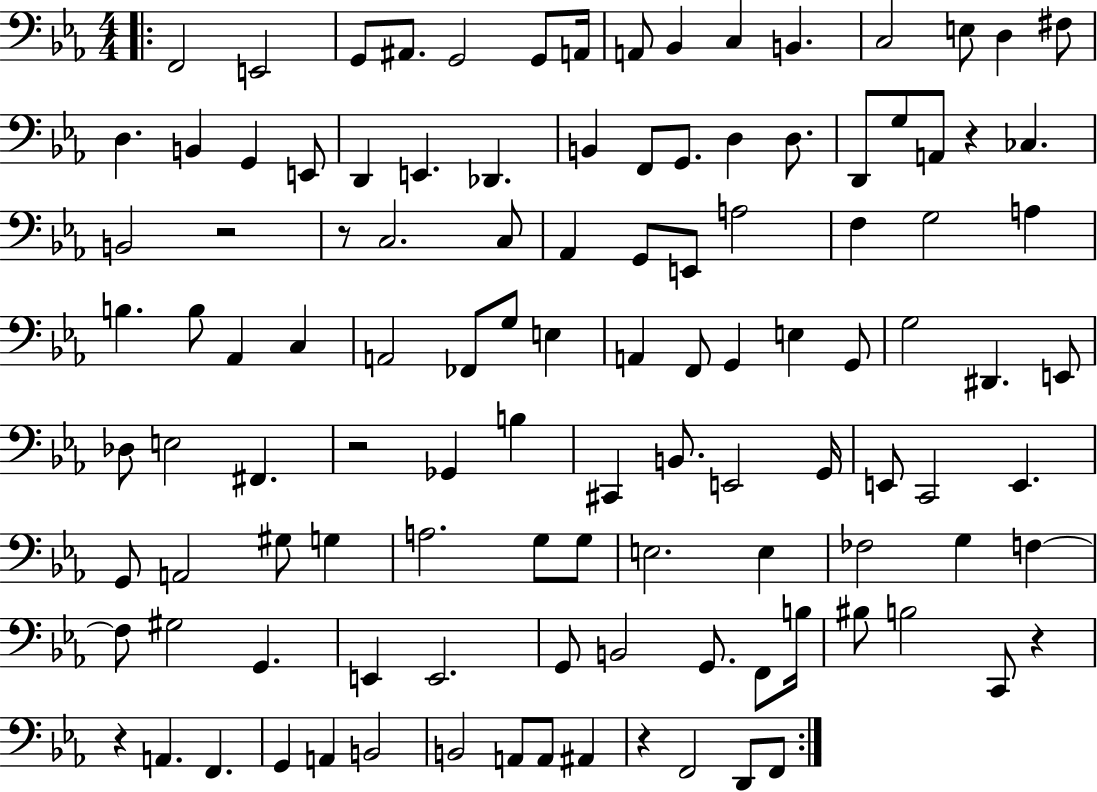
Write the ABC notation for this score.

X:1
T:
M:4/4
L:1/8
K:Eb clef=bass
|: F,,4 =E,,4 | G,, ^A,,3/2 G,,4 G,, =A,,/2 | =A,, B,,2 C,2 =B,,3 | C,4 =E, D,2 ^F, |
D,3 =B,,2 G,,2 =E,, | D,,2 =E,,3 _D,,3 | =B,,2 F,, G,,3/2 D,2 D,3/2 | D,, G, =A,, z2 _C,3 |
=B,,4 z4 | z C,6 C, | A,,2 G,, =E,, =A,4 | F,2 G,4 =A,2 |
=B,3 =B, A,,2 C,2 | =A,,4 _F,, G, =E,2 | =A,,2 F,, G,,2 =E,2 G,, | G,4 ^D,,3 =E,, |
_D, =E,4 ^F,,3 | z4 _G,,2 =B,2 | ^C,,2 =B,,3/2 =E,,4 G,,/2 | =E,, C,,4 =E,,3 |
G,, =A,,4 ^G, =G,2 | =A,6 G, G, | =E,6 =E,2 | _F,4 G,2 =F,2- |
F, ^G,4 =G,,3 | =E,,2 =E,,6 | G,, =B,,4 G,,3/2 F,, =B,/2 | ^B, =B,4 C,, z2 |
z2 =A,,3 F,,3 | G,,2 =A,,2 =B,,4 | =B,,4 =A,, =A,, ^A,,2 | z2 F,,4 D,, F,, :|